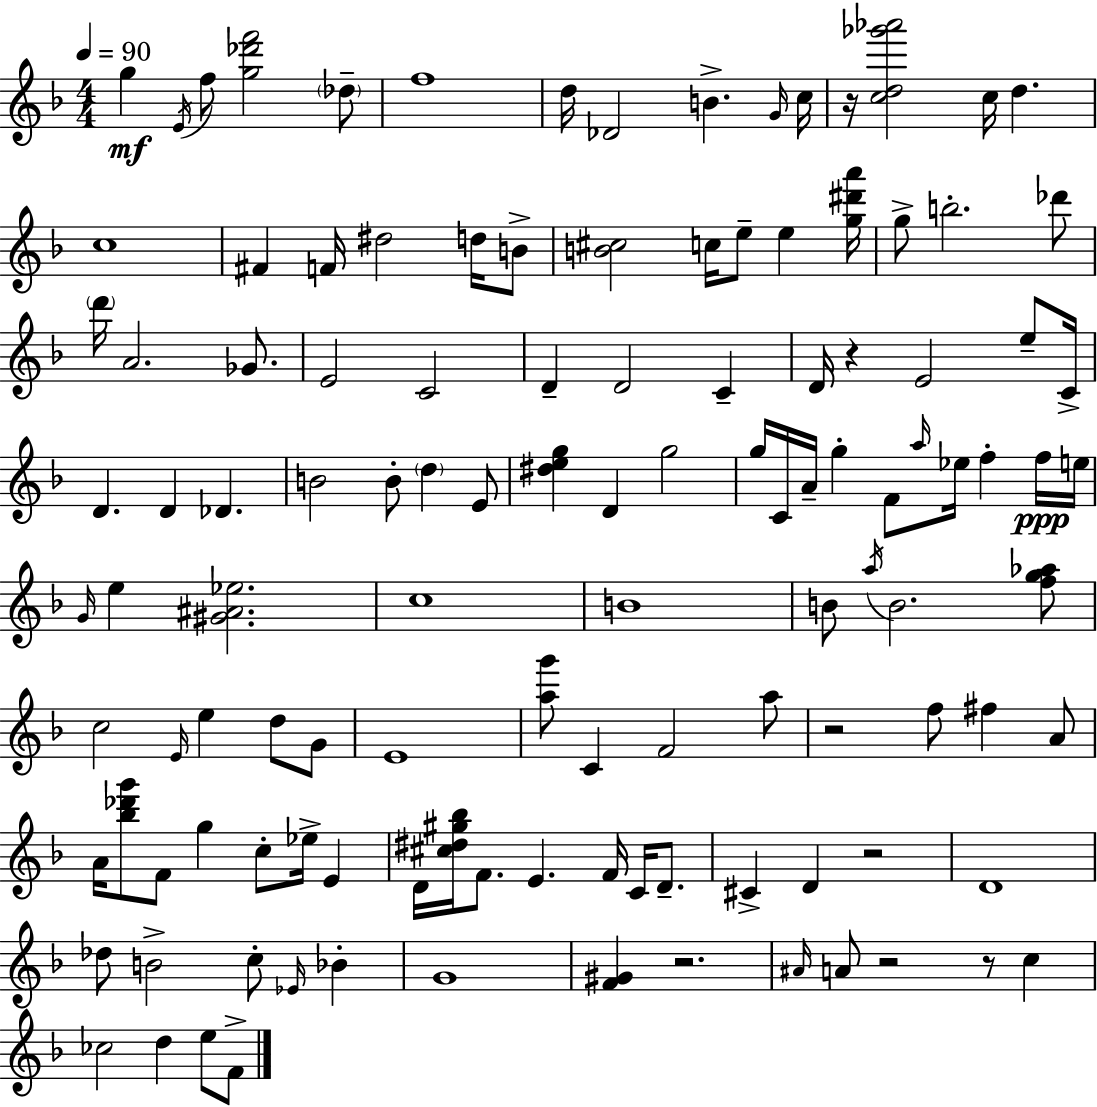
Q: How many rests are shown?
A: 7